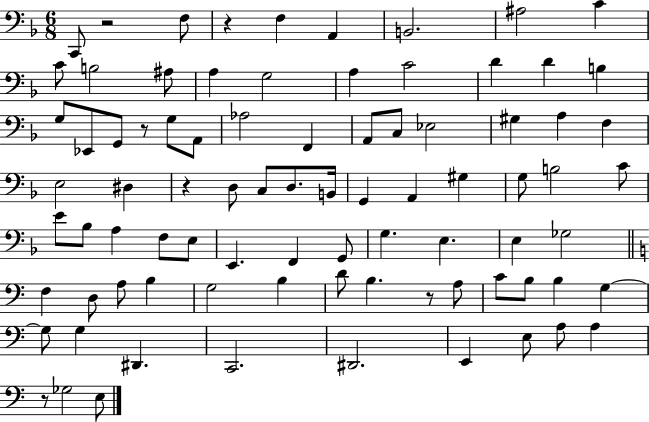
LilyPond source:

{
  \clef bass
  \numericTimeSignature
  \time 6/8
  \key f \major
  c,8 r2 f8 | r4 f4 a,4 | b,2. | ais2 c'4 | \break c'8 b2 ais8 | a4 g2 | a4 c'2 | d'4 d'4 b4 | \break g8 ees,8 g,8 r8 g8 a,8 | aes2 f,4 | a,8 c8 ees2 | gis4 a4 f4 | \break e2 dis4 | r4 d8 c8 d8. b,16 | g,4 a,4 gis4 | g8 b2 c'8 | \break e'8 bes8 a4 f8 e8 | e,4. f,4 g,8 | g4. e4. | e4 ges2 | \break \bar "||" \break \key a \minor f4 d8 a8 b4 | g2 b4 | d'8 b4. r8 a8 | c'8 b8 b4 g4~ | \break g8 g4 dis,4. | c,2. | dis,2. | e,4 e8 a8 a4 | \break r8 ges2 e8 | \bar "|."
}